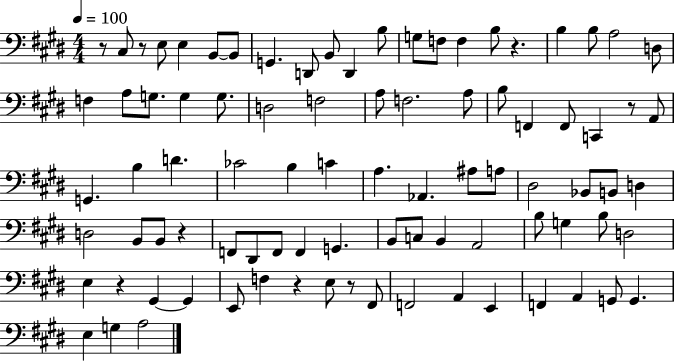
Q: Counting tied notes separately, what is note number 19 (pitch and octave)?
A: F3